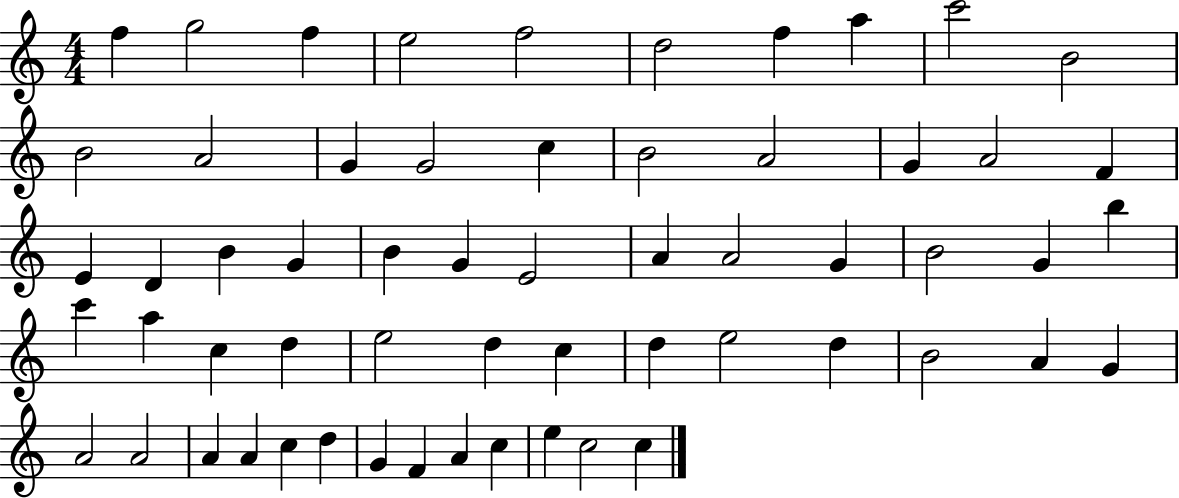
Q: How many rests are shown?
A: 0